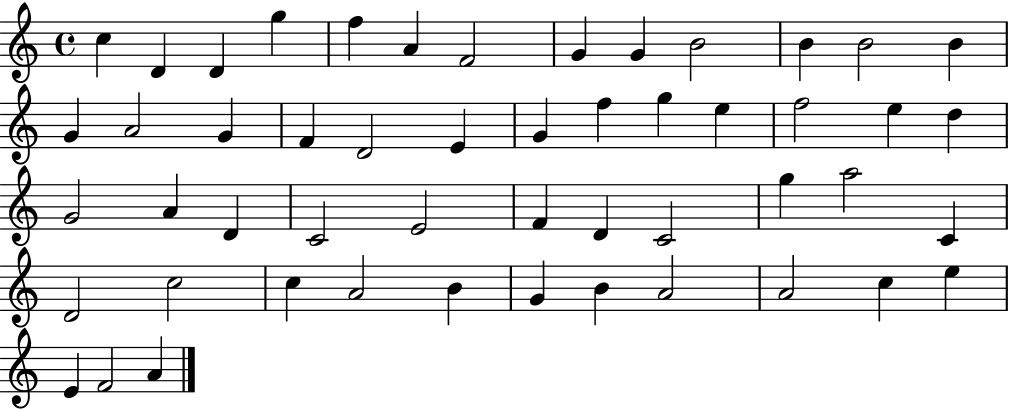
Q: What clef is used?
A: treble